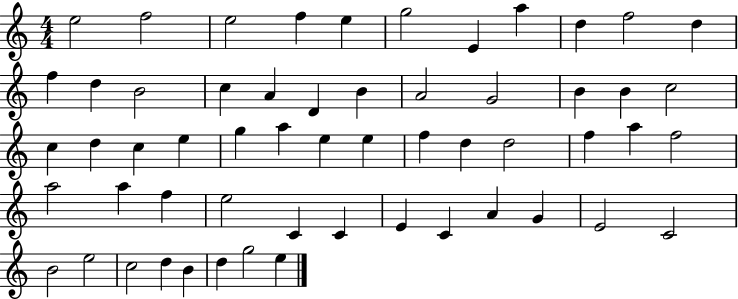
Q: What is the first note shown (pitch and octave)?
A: E5